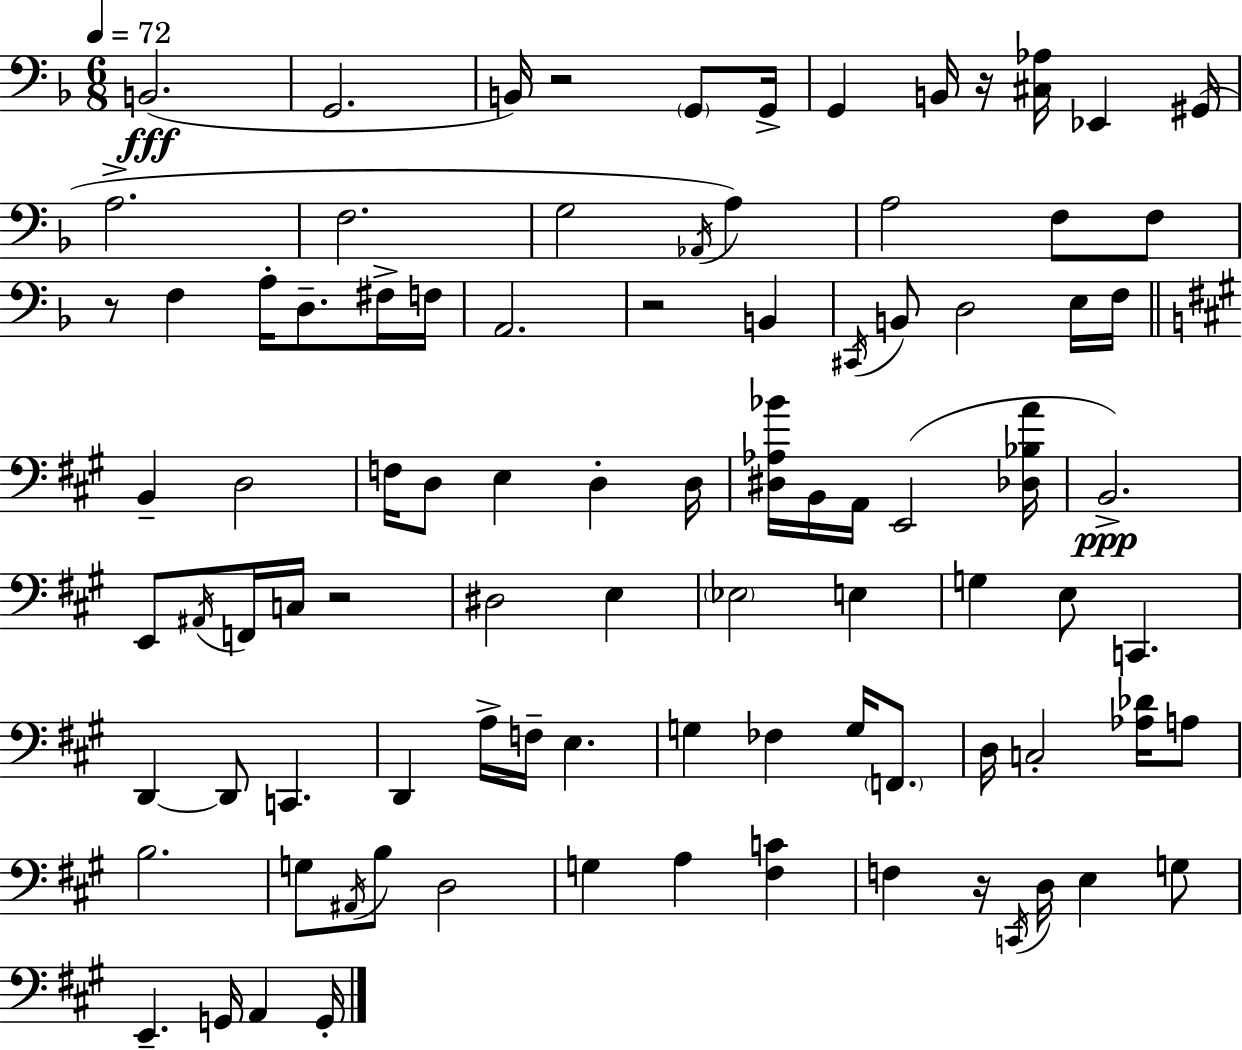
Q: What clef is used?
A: bass